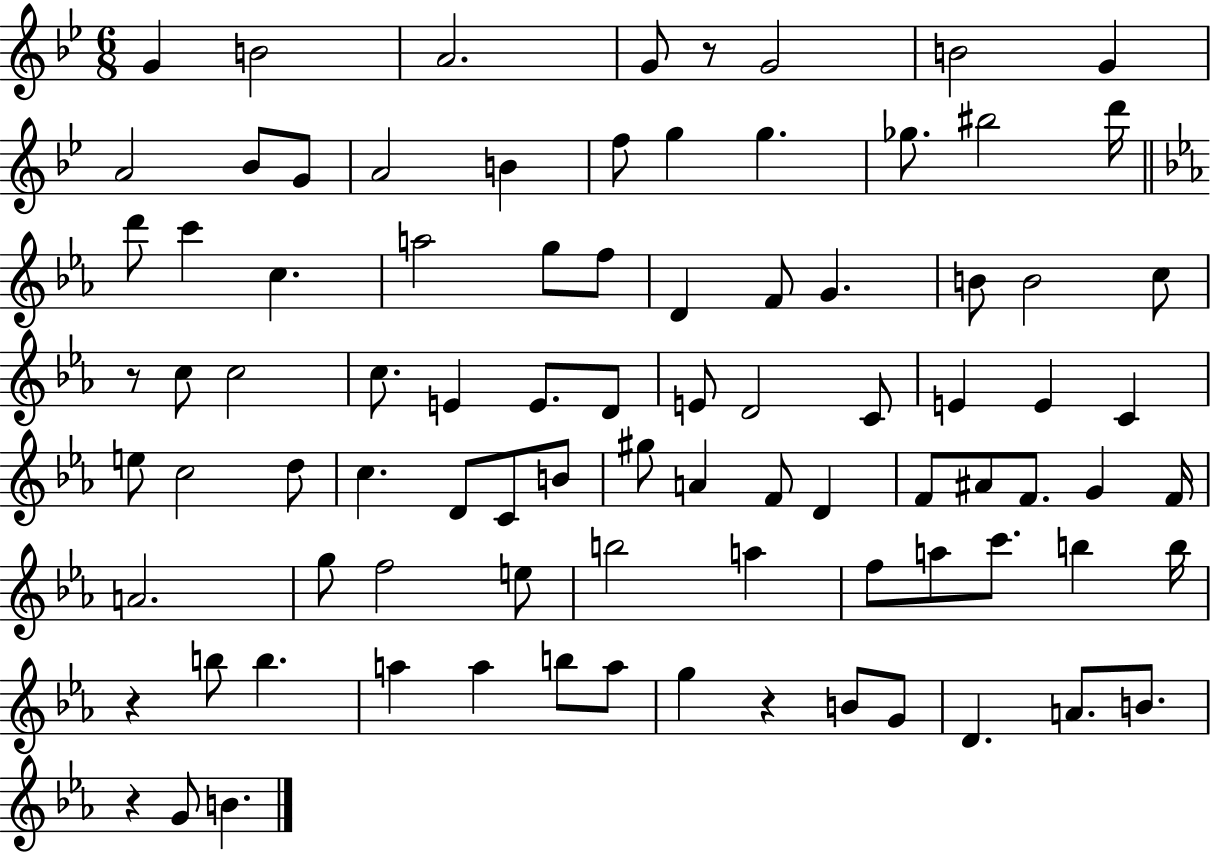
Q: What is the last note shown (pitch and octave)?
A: B4